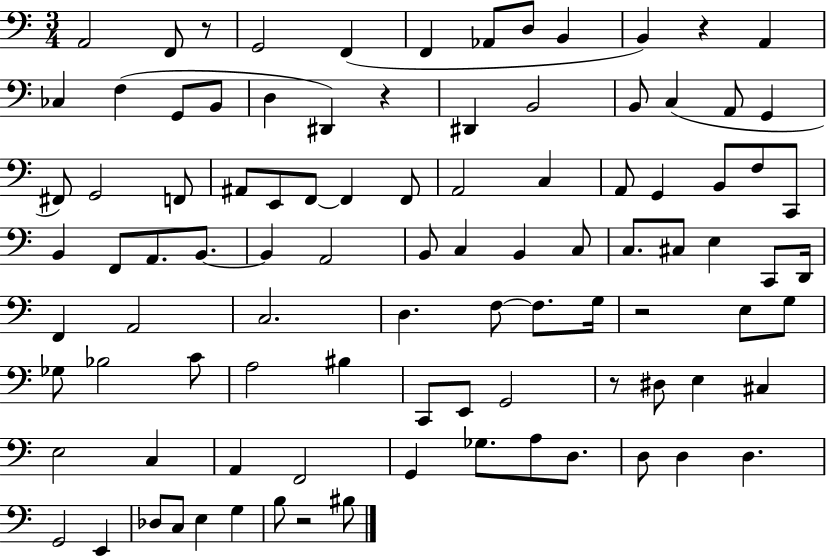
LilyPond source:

{
  \clef bass
  \numericTimeSignature
  \time 3/4
  \key c \major
  a,2 f,8 r8 | g,2 f,4( | f,4 aes,8 d8 b,4 | b,4) r4 a,4 | \break ces4 f4( g,8 b,8 | d4 dis,4) r4 | dis,4 b,2 | b,8 c4( a,8 g,4 | \break fis,8) g,2 f,8 | ais,8 e,8 f,8~ f,4 f,8 | a,2 c4 | a,8 g,4 b,8 f8 c,8 | \break b,4 f,8 a,8. b,8.~ | b,4 a,2 | b,8 c4 b,4 c8 | c8. cis8 e4 c,8 d,16 | \break f,4 a,2 | c2. | d4. f8~ f8. g16 | r2 e8 g8 | \break ges8 bes2 c'8 | a2 bis4 | c,8 e,8 g,2 | r8 dis8 e4 cis4 | \break e2 c4 | a,4 f,2 | g,4 ges8. a8 d8. | d8 d4 d4. | \break g,2 e,4 | des8 c8 e4 g4 | b8 r2 bis8 | \bar "|."
}